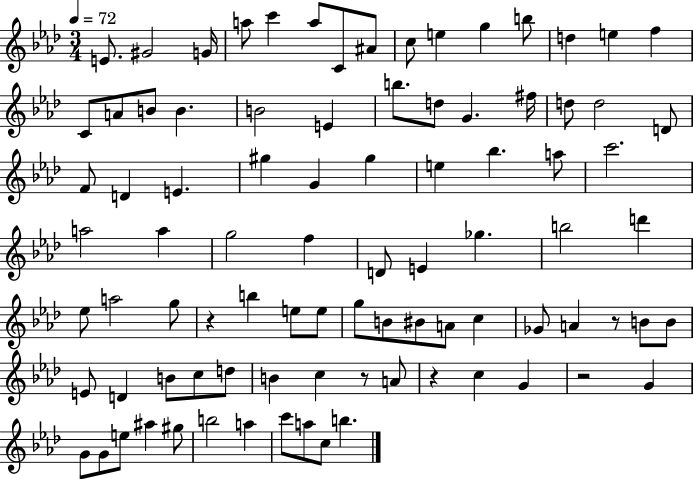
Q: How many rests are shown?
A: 5